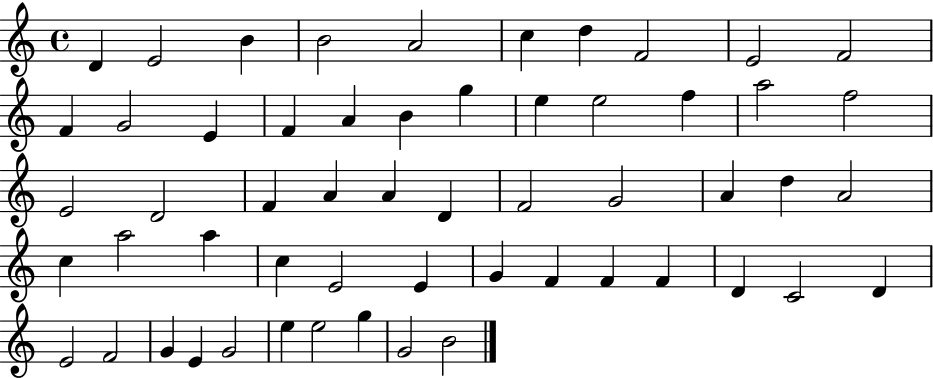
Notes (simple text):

D4/q E4/h B4/q B4/h A4/h C5/q D5/q F4/h E4/h F4/h F4/q G4/h E4/q F4/q A4/q B4/q G5/q E5/q E5/h F5/q A5/h F5/h E4/h D4/h F4/q A4/q A4/q D4/q F4/h G4/h A4/q D5/q A4/h C5/q A5/h A5/q C5/q E4/h E4/q G4/q F4/q F4/q F4/q D4/q C4/h D4/q E4/h F4/h G4/q E4/q G4/h E5/q E5/h G5/q G4/h B4/h